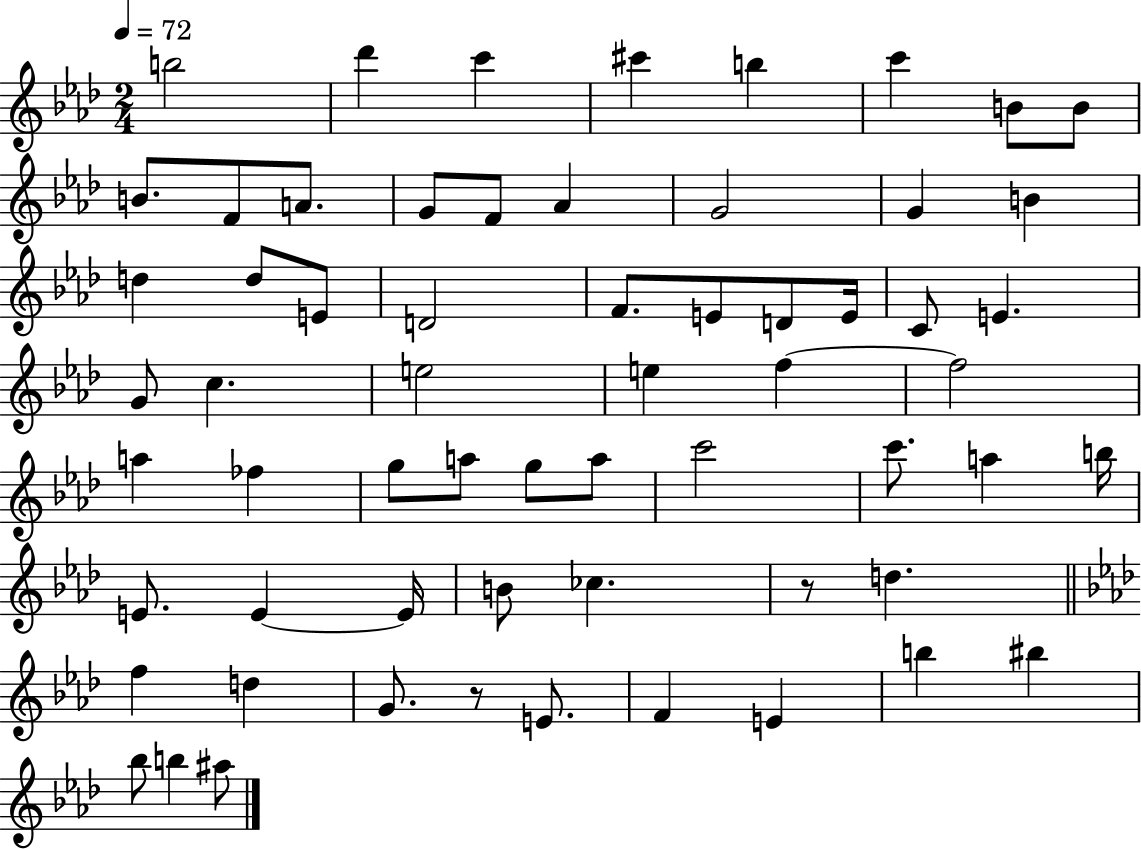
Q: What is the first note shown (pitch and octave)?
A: B5